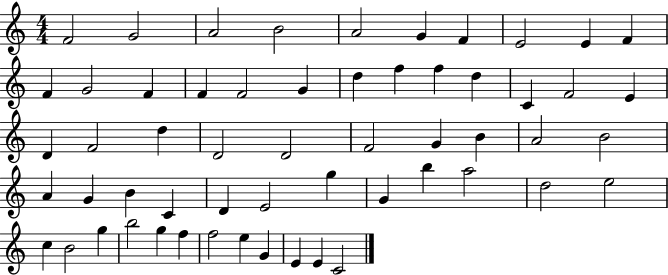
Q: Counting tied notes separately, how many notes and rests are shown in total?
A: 57